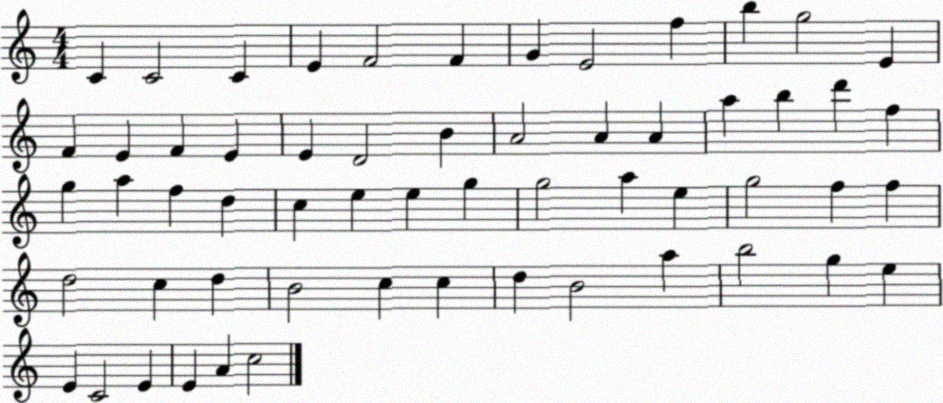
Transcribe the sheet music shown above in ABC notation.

X:1
T:
M:4/4
L:1/8
K:C
C2 C4 C2 | E2 F4 F2 | G2 E4 f2 | b2 g4 E2 |
F2 E2 F2 E2 | E2 D4 B2 | A4 A2 A2 | a2 b2 d'2 f2 |
g2 a2 f2 d2 | c2 e2 e2 g2 | g4 a2 e2 | g4 f2 f2 |
d4 c2 d2 | B4 c2 c2 | d2 B4 a2 | b4 g2 e2 |
E2 C4 E2 | E2 A2 c4 |]